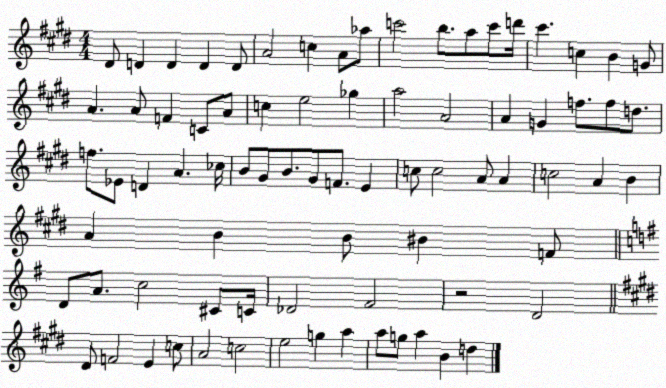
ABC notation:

X:1
T:
M:4/4
L:1/8
K:E
D =D2 =D2 =D2 =D | A4 =c2 A _a | =c'4 b3/2 a =c' =d'/2 | c'3 =c2 B2 =G |
A3 A =F2 =C A | =c2 e4 _g2 | a4 A4 | A2 =G2 =f3/2 =f =d3/2 |
=f3/2 _E =D2 A3 _c/2 | B G B3/2 G =F3/2 E2 | =c =c4 A A2 | =c4 A2 B2 |
A2 B2 B ^B2 =F ||
K:Em
D A3/2 c4 ^C =C/2 | _D4 F4 | z4 D4 ||
K:E
D =F4 E2 =c | A4 =c4 | e4 =g2 a2 | a =g a2 B2 =d2 |]